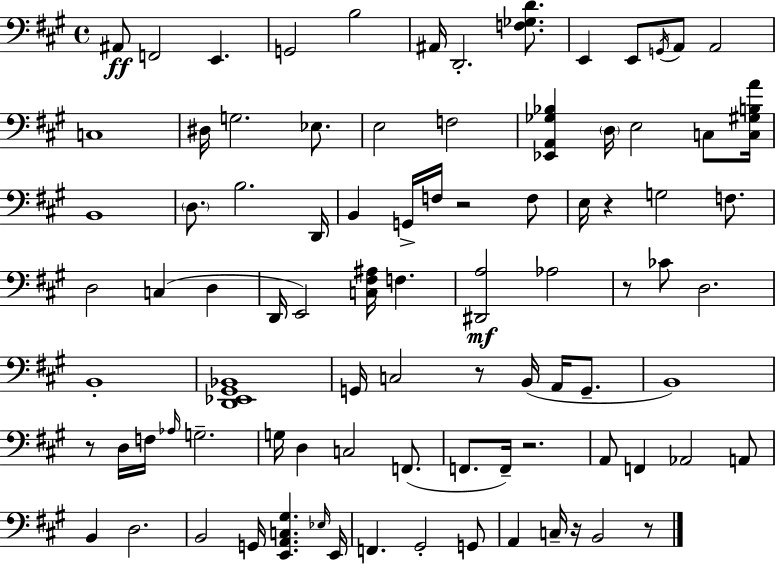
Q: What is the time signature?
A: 4/4